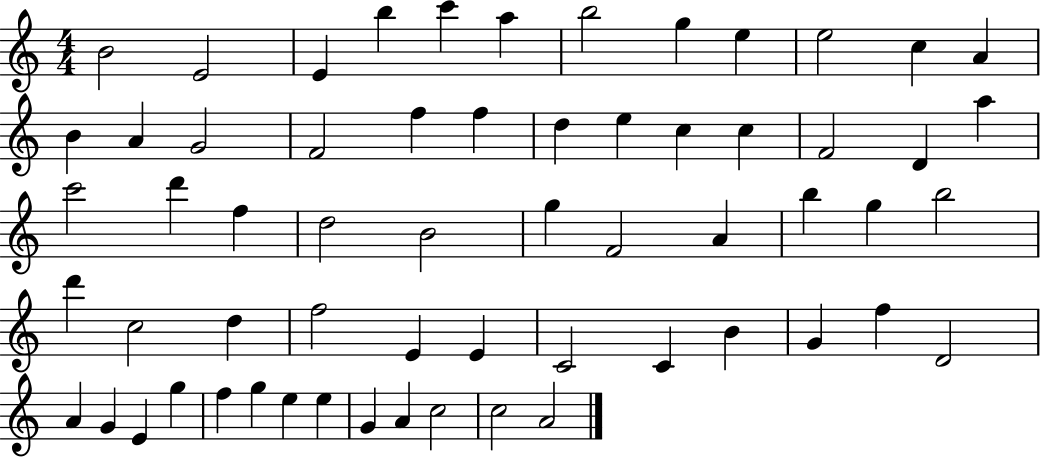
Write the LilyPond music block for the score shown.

{
  \clef treble
  \numericTimeSignature
  \time 4/4
  \key c \major
  b'2 e'2 | e'4 b''4 c'''4 a''4 | b''2 g''4 e''4 | e''2 c''4 a'4 | \break b'4 a'4 g'2 | f'2 f''4 f''4 | d''4 e''4 c''4 c''4 | f'2 d'4 a''4 | \break c'''2 d'''4 f''4 | d''2 b'2 | g''4 f'2 a'4 | b''4 g''4 b''2 | \break d'''4 c''2 d''4 | f''2 e'4 e'4 | c'2 c'4 b'4 | g'4 f''4 d'2 | \break a'4 g'4 e'4 g''4 | f''4 g''4 e''4 e''4 | g'4 a'4 c''2 | c''2 a'2 | \break \bar "|."
}